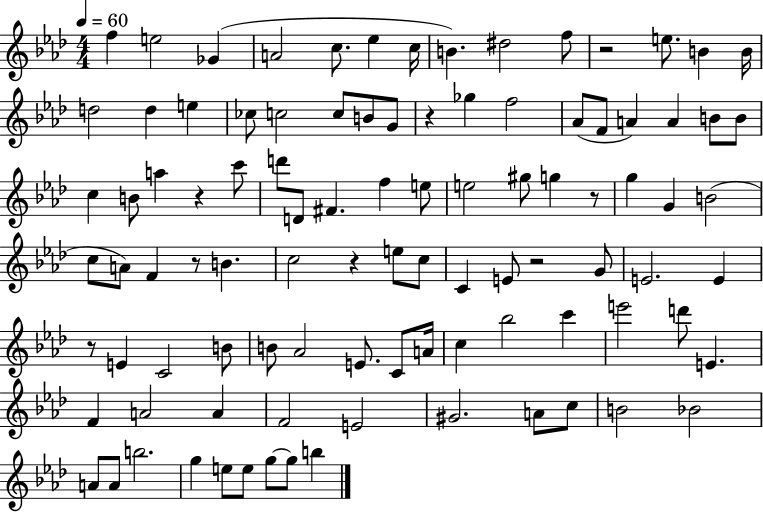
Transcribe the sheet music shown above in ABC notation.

X:1
T:
M:4/4
L:1/8
Q:1/4=60
K:Ab
f2 =e4 (_G2 | =A4 c3/2 e2 c/2 | =B3) ^d4 f | z4 =e3/2 =B2 =B/2 |
=d4 =d2 =e2 | _c =c4 =c =B G | z2 _g2 f4 | (A F =A2) =A2 =B =B |
c2 =B =a2 z2 c' | =d' =D ^F3 =f2 =e | =e4 ^g =g2 z | g2 G2 (=B4 |
c =A) F2 z =B3 | c4 z2 =e c | C2 =E z4 G | =E6 =E2 |
z =E2 C4 =B | =B A4 =E3/2 C =A/2 | c2 b4 c'2 | =e'4 =d' =E3 |
F2 =A4 =A2 | F4 =E4 | ^G6 =A c | =B4 _B4 |
=A =A =b6 | g2 =e =e g- g =b2 |]